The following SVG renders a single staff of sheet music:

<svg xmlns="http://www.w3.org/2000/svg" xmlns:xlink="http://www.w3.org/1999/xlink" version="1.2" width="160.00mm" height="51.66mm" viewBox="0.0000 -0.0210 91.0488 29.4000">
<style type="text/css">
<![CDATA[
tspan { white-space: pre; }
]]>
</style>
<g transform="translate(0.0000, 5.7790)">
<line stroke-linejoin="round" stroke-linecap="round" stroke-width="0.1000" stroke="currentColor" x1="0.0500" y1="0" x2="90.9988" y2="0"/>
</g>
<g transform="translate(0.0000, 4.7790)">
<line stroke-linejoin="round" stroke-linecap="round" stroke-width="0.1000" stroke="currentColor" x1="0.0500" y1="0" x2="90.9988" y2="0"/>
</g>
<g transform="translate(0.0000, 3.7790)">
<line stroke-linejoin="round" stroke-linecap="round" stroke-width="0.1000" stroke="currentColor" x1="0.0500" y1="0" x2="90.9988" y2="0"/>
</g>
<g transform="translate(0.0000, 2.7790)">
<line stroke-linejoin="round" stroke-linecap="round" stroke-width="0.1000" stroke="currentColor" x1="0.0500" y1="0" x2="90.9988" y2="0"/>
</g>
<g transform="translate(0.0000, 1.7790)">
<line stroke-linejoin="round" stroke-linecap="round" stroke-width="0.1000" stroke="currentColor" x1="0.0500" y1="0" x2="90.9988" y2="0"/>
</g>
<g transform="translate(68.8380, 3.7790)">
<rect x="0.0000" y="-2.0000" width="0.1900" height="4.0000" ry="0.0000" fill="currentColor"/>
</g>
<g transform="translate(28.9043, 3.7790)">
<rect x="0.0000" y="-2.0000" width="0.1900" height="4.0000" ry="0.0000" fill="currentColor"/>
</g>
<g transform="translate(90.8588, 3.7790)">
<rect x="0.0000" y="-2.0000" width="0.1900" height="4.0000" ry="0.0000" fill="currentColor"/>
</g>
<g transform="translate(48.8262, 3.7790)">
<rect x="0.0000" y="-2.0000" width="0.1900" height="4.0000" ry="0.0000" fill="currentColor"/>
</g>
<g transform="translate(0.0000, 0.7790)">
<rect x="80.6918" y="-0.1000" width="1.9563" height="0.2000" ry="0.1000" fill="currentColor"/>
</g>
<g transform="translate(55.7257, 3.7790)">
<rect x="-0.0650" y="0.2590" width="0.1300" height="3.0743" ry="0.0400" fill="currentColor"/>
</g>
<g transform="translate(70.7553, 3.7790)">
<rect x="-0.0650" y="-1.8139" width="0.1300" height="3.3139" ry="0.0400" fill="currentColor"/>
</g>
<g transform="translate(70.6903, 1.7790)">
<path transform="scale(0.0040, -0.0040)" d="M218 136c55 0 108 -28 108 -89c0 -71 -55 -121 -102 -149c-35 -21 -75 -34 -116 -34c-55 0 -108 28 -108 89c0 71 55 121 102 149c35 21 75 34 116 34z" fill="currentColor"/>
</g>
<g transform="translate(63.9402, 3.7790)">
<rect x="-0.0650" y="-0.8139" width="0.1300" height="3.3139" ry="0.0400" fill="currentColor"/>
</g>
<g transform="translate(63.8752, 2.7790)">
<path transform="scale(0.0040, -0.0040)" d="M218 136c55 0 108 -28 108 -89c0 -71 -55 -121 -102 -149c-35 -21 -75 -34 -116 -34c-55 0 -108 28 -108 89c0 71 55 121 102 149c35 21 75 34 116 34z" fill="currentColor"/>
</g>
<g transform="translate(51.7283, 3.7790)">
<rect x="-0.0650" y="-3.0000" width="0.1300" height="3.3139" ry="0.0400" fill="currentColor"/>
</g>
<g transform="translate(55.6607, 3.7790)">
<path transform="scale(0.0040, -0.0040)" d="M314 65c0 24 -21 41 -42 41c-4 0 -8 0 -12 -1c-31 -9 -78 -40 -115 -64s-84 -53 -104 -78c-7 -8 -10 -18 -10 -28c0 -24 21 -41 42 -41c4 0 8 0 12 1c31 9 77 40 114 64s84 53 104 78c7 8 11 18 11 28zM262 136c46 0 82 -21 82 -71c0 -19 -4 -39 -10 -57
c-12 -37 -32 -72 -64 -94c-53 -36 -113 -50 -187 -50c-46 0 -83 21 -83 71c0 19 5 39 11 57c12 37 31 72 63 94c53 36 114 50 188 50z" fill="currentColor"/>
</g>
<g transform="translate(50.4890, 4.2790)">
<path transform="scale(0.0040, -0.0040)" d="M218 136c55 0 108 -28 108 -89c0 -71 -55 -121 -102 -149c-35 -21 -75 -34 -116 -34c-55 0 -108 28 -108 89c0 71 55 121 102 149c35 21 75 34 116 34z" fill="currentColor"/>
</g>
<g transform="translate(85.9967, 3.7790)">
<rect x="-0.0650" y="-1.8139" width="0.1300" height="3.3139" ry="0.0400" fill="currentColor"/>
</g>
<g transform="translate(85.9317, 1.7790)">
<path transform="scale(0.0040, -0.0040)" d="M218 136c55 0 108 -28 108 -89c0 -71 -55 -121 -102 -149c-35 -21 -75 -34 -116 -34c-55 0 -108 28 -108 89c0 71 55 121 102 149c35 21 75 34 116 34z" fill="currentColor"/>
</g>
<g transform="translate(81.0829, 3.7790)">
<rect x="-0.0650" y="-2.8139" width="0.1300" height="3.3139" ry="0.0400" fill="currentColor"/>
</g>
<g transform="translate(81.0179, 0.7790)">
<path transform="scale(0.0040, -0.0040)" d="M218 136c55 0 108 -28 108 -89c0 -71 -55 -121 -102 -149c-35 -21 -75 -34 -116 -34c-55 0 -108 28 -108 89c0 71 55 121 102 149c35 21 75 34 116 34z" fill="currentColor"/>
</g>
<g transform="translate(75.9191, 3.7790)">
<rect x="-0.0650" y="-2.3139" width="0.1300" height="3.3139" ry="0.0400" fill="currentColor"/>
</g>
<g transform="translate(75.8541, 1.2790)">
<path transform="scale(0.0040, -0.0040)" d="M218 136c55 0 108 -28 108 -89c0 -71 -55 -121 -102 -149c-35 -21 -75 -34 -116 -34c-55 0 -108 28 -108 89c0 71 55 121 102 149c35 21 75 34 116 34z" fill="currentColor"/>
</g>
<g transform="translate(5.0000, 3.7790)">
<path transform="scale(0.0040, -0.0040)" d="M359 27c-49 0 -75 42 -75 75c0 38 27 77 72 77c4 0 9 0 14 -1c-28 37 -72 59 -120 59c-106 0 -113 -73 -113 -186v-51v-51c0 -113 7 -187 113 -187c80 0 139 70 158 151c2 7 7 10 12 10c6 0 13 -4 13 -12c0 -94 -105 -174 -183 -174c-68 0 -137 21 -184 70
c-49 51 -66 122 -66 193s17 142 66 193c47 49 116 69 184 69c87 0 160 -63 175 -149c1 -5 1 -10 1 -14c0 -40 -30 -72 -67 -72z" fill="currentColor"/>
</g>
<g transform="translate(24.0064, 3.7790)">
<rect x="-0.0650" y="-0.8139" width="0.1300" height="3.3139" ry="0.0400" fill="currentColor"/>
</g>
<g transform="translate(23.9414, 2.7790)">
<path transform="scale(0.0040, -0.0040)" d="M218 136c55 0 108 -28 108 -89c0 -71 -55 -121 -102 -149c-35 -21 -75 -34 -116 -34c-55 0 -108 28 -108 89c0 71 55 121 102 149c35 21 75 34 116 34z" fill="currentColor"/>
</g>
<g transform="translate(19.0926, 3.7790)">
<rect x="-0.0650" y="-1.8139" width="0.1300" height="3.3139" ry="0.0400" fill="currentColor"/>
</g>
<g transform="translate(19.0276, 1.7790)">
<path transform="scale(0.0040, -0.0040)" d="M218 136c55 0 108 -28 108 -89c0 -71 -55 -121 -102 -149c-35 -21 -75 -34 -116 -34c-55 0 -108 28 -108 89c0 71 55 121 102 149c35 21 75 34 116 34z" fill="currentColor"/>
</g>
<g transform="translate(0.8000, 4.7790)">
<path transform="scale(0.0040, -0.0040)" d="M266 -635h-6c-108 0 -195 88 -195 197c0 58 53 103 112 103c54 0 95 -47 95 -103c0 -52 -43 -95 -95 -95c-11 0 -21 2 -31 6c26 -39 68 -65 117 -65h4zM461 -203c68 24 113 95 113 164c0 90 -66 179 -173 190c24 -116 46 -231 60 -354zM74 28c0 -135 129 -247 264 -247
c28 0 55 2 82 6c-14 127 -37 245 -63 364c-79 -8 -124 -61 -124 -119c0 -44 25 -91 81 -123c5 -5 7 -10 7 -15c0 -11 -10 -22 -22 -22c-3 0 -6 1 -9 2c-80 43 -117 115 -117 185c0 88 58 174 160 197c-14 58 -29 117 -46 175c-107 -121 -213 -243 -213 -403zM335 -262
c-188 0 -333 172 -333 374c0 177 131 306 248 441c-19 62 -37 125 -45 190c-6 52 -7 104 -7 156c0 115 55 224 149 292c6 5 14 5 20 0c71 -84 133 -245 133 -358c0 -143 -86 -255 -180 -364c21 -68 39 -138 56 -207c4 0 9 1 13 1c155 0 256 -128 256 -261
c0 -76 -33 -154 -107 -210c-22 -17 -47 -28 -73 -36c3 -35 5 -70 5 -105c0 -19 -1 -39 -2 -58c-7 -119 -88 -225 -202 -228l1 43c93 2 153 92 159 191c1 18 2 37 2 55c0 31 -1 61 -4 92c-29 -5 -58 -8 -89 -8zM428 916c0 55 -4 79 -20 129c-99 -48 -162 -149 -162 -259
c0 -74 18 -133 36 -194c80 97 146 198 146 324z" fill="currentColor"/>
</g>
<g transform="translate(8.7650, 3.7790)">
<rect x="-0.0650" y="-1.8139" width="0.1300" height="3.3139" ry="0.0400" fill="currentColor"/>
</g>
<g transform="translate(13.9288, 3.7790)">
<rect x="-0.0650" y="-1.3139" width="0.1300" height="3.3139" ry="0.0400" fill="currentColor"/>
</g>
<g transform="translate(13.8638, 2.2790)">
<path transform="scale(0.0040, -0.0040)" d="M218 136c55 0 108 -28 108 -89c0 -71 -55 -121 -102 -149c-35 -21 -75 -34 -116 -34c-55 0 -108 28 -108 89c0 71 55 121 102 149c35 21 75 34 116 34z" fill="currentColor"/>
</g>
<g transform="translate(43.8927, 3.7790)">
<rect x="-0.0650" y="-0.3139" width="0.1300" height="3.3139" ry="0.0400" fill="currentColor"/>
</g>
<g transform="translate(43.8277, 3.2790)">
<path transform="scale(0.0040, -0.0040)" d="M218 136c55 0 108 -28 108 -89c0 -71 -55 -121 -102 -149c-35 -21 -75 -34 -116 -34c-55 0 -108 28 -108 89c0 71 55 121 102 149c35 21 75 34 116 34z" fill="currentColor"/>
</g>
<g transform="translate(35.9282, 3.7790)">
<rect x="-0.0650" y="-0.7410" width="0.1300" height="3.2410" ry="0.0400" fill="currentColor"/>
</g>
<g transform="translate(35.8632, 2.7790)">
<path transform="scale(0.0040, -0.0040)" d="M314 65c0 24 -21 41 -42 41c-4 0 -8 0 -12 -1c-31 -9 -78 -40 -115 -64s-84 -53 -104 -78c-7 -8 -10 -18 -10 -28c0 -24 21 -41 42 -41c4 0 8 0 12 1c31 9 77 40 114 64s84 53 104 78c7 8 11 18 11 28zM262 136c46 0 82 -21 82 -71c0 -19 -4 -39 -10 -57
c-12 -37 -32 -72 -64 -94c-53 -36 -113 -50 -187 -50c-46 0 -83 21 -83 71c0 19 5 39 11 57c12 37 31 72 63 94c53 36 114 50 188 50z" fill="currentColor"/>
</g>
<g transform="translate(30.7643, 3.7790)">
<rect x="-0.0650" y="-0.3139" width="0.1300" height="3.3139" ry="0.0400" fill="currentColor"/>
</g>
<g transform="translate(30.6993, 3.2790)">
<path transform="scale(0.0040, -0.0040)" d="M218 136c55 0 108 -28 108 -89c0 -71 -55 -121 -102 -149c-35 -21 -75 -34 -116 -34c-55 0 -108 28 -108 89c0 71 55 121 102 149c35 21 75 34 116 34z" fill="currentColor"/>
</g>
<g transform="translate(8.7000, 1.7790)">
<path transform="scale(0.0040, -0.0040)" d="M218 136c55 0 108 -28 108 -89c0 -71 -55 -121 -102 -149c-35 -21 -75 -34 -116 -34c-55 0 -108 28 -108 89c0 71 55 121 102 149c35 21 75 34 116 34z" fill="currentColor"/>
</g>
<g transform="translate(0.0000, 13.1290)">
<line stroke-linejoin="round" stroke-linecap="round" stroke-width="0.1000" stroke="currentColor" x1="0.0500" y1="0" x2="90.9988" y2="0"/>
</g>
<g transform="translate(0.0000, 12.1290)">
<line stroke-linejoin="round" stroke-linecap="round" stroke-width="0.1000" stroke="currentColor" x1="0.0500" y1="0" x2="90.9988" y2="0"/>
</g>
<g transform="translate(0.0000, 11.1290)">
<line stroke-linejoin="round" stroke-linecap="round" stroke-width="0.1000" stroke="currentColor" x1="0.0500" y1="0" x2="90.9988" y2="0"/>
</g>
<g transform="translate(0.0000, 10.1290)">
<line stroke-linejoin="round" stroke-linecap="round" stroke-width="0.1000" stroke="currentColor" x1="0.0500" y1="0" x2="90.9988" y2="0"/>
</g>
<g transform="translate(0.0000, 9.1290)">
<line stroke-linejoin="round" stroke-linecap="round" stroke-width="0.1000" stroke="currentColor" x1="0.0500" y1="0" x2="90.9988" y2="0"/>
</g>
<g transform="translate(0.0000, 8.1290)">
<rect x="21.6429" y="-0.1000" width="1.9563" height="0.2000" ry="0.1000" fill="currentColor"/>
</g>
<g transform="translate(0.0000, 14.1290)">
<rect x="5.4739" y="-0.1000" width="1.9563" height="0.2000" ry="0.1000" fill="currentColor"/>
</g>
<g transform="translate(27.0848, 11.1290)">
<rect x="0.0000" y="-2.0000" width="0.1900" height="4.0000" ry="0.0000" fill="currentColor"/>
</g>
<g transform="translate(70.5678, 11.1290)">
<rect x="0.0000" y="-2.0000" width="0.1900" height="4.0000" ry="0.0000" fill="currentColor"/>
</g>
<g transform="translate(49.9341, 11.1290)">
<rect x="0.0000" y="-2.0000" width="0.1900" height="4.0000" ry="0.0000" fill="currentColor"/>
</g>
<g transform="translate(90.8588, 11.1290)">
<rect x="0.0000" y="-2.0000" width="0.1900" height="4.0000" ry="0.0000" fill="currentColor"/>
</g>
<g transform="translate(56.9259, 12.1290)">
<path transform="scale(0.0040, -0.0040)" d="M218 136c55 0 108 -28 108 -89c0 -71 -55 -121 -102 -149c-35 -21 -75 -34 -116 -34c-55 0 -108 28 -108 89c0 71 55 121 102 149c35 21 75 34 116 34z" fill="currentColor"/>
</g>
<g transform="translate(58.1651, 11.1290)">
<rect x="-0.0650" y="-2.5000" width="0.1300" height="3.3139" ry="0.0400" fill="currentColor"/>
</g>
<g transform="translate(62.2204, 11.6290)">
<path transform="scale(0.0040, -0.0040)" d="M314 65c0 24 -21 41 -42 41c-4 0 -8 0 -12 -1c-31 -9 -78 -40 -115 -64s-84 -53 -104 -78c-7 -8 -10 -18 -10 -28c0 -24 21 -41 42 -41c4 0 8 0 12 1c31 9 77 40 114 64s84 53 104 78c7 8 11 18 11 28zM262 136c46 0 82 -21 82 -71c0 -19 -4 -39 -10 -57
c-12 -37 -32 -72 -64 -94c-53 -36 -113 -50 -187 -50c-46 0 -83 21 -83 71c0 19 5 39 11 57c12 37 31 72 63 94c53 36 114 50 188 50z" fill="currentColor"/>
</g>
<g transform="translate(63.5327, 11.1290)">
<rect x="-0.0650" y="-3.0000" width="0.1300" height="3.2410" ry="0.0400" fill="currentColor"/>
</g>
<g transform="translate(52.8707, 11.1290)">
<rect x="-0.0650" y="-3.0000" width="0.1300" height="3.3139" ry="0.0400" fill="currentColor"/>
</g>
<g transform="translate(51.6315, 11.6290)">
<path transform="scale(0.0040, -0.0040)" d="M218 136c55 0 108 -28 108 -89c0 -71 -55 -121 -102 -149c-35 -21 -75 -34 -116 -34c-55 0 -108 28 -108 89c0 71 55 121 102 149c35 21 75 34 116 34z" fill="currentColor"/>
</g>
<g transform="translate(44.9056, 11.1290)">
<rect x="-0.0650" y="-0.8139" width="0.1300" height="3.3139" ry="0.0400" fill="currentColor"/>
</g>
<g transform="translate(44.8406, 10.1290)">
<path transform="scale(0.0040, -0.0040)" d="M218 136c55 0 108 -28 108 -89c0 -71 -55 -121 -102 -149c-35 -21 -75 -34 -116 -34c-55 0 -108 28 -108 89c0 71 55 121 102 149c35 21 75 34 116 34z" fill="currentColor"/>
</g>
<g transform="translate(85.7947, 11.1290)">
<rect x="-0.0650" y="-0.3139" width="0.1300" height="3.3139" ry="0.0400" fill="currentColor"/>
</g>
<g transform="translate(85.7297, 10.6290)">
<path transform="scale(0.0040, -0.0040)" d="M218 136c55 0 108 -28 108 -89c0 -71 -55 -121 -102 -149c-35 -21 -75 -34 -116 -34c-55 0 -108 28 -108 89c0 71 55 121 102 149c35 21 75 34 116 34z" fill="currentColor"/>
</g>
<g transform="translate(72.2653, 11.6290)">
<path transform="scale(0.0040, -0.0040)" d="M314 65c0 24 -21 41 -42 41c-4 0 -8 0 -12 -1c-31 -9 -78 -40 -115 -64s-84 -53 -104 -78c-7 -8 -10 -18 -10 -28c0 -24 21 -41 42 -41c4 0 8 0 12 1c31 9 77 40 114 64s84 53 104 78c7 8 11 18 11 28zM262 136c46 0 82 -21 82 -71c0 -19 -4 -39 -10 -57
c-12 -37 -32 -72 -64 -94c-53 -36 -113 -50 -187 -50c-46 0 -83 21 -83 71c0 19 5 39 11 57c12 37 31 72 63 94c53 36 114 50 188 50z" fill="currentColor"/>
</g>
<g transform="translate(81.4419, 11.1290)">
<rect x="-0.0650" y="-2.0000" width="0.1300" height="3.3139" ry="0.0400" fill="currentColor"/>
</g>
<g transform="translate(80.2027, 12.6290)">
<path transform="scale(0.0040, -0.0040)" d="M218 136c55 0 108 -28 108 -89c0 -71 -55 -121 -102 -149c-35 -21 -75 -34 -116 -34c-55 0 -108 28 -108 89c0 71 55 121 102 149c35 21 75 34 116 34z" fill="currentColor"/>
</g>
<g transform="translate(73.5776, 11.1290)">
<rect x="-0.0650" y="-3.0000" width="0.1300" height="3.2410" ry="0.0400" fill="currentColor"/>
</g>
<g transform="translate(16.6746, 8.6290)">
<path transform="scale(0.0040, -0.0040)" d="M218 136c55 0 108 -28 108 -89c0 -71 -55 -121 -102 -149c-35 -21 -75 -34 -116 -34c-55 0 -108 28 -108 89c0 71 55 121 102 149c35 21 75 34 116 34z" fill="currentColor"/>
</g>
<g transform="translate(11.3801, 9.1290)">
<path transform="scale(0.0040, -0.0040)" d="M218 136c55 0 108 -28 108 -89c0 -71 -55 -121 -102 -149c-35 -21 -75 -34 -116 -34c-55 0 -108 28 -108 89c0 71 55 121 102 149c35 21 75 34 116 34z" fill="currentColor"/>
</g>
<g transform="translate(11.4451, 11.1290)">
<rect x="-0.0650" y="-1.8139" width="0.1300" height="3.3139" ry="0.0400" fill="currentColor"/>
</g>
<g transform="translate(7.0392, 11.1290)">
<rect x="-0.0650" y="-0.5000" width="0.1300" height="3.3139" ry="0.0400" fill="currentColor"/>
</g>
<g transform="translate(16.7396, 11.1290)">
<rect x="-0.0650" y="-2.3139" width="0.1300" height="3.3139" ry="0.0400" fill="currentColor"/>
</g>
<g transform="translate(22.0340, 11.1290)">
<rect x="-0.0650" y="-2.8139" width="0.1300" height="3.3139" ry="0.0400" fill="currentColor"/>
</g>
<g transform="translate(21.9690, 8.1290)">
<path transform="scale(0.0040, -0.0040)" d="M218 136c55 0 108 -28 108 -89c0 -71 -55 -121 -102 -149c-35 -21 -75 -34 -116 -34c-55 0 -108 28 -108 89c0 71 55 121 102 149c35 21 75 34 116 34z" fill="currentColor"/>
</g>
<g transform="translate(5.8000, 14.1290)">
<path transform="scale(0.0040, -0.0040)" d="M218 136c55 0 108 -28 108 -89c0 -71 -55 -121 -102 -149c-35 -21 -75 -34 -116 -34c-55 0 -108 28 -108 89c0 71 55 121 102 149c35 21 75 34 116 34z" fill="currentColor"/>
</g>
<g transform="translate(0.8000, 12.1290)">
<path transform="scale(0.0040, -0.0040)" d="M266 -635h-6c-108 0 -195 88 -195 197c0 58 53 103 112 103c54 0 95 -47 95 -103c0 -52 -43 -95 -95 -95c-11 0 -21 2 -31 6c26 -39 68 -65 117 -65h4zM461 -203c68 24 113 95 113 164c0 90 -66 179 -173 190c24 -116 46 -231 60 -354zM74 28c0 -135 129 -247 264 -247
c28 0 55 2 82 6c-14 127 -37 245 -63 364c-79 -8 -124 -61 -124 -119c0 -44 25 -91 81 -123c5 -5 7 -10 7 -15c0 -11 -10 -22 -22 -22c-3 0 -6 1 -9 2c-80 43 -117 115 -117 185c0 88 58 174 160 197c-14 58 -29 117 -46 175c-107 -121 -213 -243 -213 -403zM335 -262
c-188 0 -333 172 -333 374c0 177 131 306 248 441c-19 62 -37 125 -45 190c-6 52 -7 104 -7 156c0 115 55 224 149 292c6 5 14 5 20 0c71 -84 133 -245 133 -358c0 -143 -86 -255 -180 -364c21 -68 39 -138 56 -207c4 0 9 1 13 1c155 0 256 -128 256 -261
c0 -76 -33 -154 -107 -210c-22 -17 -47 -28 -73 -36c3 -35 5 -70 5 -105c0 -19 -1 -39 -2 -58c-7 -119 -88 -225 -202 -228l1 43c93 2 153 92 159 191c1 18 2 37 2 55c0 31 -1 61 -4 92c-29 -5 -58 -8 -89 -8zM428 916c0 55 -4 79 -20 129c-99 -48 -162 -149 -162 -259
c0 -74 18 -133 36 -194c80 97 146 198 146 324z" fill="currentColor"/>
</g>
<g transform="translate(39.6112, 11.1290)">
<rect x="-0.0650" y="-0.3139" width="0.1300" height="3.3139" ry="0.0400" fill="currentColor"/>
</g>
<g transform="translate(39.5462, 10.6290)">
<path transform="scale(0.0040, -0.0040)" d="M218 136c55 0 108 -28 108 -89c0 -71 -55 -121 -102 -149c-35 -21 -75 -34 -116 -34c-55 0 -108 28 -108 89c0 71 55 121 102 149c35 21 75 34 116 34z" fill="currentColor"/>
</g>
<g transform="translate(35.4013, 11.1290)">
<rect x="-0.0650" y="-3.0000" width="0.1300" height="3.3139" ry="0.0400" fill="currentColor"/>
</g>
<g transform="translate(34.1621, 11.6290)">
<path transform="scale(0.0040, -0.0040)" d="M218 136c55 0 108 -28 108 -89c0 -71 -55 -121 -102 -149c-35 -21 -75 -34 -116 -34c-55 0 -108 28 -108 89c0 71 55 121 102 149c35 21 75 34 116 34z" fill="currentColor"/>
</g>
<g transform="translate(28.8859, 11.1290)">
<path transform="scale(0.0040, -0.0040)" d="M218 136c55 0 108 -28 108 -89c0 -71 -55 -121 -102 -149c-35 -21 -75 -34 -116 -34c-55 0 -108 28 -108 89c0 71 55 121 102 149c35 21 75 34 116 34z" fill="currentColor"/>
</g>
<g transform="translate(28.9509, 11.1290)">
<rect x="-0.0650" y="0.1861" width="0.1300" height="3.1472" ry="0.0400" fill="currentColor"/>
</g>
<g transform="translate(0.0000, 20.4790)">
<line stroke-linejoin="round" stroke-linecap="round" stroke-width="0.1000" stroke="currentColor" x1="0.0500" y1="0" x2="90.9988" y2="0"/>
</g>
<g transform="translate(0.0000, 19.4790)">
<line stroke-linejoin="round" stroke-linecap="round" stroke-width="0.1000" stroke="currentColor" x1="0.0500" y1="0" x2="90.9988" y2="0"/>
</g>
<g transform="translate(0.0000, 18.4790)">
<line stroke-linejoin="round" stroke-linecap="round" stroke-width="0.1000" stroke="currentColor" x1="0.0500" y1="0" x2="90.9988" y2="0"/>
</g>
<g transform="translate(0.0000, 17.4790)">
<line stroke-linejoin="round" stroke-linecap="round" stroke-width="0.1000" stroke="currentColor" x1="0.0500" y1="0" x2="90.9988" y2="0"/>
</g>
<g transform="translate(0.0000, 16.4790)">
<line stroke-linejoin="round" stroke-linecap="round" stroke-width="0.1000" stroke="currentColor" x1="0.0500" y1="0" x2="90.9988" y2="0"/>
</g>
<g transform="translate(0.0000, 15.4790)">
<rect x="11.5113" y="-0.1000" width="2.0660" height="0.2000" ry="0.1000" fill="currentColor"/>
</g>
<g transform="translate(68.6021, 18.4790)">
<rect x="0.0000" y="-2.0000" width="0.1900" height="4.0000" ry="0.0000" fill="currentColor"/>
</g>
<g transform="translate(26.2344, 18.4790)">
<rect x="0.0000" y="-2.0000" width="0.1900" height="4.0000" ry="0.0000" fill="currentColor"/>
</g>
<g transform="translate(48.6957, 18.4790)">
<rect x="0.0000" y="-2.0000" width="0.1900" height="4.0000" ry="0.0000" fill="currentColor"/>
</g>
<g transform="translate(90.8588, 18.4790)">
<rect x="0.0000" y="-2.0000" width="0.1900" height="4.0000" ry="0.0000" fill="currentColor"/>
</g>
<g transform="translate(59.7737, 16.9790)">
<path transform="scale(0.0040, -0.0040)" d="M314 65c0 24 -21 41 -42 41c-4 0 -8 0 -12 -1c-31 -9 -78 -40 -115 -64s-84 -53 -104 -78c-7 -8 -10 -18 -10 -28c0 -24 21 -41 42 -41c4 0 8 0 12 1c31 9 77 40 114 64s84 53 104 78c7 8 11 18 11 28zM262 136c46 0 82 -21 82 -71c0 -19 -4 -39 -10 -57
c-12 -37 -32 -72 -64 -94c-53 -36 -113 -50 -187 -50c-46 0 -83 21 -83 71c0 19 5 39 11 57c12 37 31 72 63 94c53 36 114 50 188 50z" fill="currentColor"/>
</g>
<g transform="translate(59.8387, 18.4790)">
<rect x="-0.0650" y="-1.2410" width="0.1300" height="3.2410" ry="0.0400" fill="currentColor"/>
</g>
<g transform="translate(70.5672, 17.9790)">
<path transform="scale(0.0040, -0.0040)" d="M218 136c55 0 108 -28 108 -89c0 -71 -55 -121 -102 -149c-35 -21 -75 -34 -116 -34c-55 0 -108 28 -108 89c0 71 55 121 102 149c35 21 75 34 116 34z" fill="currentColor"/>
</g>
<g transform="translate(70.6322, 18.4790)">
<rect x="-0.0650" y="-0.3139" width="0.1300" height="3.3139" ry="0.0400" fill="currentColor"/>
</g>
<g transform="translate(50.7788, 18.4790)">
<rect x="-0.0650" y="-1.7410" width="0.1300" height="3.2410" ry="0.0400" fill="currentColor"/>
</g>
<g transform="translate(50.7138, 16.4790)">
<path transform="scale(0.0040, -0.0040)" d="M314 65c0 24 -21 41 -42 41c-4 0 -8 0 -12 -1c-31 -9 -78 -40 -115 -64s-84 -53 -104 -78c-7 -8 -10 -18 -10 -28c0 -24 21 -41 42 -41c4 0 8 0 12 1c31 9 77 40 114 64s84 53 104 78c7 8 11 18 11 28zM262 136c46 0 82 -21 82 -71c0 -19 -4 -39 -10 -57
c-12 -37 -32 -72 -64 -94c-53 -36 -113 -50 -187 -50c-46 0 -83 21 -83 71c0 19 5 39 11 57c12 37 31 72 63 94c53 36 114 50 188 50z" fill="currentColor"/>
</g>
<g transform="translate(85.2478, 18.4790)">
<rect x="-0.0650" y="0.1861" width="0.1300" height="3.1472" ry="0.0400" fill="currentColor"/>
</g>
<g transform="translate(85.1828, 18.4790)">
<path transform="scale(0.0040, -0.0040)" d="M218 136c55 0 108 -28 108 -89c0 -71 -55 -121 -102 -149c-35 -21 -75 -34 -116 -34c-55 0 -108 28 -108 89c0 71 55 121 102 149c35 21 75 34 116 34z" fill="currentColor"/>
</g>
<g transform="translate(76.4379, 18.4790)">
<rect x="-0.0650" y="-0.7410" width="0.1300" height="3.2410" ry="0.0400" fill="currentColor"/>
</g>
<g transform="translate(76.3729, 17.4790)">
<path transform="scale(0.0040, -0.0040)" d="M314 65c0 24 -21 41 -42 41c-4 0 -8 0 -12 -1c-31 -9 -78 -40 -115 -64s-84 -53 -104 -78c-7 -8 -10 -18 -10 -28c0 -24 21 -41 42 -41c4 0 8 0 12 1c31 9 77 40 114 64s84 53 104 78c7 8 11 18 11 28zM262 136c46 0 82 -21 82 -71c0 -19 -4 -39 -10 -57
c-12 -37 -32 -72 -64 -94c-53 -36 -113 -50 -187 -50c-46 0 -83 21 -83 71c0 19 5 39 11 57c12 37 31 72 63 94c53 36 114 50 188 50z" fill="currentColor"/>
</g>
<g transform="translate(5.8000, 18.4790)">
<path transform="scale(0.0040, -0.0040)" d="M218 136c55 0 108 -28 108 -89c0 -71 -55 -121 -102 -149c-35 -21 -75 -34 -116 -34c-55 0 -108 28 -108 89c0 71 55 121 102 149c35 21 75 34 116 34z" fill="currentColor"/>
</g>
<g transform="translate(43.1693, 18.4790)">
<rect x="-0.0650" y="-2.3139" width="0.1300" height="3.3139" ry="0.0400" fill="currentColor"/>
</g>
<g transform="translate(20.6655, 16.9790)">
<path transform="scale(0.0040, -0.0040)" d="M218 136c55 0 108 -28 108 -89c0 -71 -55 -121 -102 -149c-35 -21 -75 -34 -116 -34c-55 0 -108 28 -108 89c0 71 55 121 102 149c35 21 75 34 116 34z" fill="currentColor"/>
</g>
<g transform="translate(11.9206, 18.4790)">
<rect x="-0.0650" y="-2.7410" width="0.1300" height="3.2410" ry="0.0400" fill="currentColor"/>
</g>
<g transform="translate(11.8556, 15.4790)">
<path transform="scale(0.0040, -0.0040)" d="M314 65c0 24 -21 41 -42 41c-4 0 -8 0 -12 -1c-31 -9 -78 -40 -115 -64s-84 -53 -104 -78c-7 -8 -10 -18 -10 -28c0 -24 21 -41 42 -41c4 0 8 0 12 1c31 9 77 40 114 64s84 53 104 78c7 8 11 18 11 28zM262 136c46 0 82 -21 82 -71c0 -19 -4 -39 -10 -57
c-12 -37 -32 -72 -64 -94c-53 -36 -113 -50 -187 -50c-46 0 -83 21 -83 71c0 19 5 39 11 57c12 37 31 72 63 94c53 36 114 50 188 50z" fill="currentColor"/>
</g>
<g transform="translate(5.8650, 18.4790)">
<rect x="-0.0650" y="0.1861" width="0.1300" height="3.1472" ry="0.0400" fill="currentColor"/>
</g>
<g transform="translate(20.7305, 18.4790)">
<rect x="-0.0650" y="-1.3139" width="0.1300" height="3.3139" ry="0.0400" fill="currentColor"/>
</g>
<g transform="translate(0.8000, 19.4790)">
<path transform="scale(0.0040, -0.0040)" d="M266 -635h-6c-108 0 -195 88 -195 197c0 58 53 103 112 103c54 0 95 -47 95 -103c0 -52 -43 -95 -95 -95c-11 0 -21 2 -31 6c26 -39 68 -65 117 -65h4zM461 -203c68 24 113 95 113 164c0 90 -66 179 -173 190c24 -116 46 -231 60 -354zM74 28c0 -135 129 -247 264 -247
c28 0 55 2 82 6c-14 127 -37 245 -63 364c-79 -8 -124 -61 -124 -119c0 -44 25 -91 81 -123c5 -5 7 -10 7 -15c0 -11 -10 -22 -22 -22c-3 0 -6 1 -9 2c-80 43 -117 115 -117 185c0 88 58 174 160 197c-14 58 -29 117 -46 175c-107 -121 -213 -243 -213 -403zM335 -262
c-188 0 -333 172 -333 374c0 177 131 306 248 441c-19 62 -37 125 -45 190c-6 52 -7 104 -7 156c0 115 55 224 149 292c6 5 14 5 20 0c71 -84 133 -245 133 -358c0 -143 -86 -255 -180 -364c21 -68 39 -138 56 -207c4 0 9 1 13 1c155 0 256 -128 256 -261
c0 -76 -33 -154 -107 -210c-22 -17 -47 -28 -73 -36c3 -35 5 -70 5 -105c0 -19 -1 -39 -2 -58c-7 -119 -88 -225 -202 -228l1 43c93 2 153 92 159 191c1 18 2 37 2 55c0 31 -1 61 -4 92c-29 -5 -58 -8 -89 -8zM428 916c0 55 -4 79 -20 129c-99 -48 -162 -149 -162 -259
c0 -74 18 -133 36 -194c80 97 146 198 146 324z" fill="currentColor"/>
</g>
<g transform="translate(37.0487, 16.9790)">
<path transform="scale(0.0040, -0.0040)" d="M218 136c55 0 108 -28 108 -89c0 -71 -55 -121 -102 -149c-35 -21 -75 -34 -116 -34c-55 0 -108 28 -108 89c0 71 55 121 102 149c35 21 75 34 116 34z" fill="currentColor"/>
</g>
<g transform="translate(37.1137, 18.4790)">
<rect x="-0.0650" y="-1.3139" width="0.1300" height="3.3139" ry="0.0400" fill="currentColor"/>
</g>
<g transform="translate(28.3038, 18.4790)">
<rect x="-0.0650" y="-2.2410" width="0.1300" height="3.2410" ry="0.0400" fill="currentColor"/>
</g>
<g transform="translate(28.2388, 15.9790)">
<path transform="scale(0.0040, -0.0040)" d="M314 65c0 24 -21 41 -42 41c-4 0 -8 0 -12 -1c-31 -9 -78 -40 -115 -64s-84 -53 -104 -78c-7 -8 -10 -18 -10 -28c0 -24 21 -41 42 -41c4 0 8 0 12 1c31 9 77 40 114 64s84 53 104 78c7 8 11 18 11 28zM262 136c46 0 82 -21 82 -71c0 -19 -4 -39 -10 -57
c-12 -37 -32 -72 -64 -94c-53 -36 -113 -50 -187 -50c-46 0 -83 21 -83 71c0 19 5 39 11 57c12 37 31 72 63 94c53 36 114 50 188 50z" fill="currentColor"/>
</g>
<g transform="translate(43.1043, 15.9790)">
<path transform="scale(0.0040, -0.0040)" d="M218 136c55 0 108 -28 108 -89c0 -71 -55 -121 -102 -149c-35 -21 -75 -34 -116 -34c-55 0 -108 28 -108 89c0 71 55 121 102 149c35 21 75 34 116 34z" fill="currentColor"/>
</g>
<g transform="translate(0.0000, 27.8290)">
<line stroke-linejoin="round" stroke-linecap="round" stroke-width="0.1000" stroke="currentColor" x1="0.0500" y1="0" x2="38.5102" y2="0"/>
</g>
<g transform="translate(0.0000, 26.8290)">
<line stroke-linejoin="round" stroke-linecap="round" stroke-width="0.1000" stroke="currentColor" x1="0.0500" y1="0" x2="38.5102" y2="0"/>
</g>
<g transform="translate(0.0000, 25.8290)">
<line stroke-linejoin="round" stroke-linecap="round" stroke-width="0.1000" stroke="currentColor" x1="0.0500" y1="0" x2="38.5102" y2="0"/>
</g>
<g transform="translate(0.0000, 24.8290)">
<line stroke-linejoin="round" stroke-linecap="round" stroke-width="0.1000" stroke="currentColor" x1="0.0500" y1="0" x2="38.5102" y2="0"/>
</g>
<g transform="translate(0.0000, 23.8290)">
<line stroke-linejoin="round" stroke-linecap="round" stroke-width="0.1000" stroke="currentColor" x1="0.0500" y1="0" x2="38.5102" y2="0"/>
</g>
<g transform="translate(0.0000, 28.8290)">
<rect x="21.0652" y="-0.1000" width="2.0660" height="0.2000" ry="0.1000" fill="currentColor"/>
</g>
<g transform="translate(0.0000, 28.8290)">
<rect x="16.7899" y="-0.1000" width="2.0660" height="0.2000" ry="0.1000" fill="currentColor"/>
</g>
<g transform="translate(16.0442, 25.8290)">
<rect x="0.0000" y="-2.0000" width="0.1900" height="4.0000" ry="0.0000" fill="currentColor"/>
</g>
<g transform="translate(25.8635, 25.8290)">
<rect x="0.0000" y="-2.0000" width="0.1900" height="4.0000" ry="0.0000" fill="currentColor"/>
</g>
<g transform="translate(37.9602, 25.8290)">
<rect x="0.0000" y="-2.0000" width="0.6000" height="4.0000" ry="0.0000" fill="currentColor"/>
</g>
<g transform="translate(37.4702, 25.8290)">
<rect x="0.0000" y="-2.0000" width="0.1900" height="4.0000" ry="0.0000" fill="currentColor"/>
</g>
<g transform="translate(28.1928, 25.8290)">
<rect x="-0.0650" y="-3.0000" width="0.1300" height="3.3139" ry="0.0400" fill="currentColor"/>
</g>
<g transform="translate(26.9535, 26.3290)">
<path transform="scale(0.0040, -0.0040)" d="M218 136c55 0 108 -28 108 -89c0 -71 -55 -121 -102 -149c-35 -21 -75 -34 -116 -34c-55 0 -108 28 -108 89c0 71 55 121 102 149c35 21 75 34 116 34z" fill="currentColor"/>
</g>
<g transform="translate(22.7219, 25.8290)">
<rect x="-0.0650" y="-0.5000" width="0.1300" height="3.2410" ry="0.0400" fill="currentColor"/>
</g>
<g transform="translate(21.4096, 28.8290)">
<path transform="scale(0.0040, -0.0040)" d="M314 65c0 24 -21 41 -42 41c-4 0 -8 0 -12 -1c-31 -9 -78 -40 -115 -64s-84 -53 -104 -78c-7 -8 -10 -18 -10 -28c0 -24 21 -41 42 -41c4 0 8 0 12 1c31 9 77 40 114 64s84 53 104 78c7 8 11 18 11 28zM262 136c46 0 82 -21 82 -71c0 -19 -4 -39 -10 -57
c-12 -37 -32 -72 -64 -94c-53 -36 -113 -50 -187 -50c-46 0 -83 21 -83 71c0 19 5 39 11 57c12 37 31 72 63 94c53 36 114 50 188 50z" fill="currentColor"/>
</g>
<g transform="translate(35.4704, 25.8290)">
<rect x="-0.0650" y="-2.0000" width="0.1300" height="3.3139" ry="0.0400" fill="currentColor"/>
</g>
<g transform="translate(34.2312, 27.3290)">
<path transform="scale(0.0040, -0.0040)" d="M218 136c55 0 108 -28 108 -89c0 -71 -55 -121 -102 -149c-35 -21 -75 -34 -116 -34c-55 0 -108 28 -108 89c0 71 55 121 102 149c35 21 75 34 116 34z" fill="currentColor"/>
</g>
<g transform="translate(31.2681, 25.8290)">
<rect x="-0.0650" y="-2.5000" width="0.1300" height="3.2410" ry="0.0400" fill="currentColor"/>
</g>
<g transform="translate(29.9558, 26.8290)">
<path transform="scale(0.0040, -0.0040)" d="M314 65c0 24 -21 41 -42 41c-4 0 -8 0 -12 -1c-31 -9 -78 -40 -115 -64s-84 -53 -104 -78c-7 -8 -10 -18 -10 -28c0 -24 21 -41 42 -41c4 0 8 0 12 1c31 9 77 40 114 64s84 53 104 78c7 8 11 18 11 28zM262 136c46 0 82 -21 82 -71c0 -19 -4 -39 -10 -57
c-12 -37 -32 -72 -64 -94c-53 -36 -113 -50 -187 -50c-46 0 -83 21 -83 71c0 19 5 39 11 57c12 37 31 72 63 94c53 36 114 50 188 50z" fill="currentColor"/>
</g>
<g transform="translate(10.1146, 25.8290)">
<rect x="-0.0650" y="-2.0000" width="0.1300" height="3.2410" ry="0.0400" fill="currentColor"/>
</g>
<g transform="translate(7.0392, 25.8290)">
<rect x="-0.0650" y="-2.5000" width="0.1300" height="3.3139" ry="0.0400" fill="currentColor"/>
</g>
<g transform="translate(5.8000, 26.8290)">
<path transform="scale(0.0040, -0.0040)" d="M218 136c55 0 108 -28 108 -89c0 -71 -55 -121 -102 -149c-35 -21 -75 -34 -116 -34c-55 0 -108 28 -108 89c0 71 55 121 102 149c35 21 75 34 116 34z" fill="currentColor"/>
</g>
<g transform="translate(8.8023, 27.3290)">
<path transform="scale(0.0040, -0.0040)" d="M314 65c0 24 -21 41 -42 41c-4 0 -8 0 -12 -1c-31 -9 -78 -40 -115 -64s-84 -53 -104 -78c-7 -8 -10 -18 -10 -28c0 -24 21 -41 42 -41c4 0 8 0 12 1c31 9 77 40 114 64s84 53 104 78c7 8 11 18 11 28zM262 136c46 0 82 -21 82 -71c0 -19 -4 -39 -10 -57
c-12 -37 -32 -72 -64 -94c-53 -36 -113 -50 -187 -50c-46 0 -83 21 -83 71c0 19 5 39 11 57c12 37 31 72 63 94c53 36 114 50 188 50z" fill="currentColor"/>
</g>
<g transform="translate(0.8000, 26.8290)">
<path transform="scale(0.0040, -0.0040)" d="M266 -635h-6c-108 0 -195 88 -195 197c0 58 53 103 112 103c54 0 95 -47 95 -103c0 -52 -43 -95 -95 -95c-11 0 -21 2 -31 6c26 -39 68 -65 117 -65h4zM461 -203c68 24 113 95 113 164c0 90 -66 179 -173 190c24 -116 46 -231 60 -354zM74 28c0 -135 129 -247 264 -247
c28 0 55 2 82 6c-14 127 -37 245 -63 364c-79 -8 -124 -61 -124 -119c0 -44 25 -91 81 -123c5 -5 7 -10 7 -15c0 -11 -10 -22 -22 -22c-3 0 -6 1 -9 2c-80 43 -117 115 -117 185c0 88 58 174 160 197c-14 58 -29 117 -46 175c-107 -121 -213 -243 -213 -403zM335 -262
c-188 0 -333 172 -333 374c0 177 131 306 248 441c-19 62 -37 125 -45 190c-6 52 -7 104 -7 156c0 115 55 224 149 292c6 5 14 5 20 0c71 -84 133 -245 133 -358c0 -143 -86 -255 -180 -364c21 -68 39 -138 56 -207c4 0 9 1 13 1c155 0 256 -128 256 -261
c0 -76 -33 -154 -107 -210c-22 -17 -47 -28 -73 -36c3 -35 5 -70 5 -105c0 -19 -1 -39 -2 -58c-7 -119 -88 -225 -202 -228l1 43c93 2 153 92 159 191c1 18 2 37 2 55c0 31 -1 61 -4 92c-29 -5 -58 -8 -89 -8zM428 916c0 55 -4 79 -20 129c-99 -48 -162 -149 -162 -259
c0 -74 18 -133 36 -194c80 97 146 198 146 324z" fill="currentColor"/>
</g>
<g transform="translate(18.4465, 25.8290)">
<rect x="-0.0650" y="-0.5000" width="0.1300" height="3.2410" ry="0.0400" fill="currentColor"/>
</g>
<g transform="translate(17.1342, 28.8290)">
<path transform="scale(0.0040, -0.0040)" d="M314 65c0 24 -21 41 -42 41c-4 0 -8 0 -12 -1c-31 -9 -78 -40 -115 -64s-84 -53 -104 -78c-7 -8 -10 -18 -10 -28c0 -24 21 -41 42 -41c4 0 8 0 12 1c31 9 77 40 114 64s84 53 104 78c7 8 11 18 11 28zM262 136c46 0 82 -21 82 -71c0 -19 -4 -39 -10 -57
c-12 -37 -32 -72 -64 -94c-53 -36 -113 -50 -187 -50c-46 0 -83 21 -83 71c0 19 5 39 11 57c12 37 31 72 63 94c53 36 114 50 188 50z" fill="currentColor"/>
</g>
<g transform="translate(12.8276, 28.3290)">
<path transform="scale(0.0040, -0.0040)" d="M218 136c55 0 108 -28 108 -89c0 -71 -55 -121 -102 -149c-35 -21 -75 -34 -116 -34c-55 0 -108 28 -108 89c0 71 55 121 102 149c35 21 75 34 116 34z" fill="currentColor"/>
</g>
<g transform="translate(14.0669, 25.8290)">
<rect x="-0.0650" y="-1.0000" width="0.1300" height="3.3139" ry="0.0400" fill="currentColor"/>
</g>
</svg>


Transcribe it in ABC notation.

X:1
T:
M:C
L:1/8
K:C
f2 e2 f2 d2 | c2 d4 c2 | A2 B4 d2 | f2 g2 a2 f2 |
C2 f2 g2 a2 | B2 A2 c2 d2 | A2 G2 A4 | A4 F2 c2 |
B2 a4 e2 | g4 e2 g2 | f4 e4 | c2 d4 B2 |
G2 F4 D2 | C4 C4 | A2 G4 F2 |]